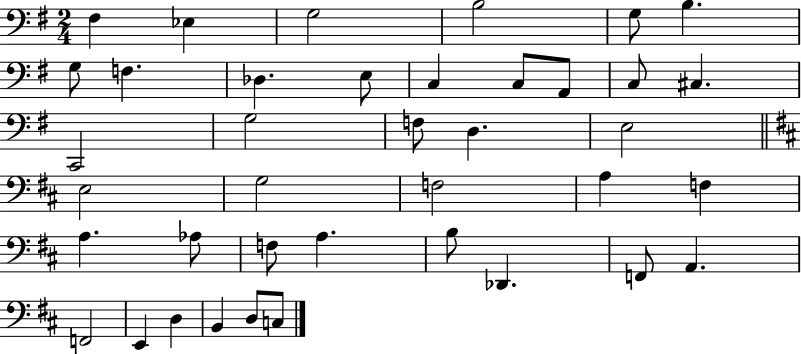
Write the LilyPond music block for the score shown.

{
  \clef bass
  \numericTimeSignature
  \time 2/4
  \key g \major
  fis4 ees4 | g2 | b2 | g8 b4. | \break g8 f4. | des4. e8 | c4 c8 a,8 | c8 cis4. | \break c,2 | g2 | f8 d4. | e2 | \break \bar "||" \break \key b \minor e2 | g2 | f2 | a4 f4 | \break a4. aes8 | f8 a4. | b8 des,4. | f,8 a,4. | \break f,2 | e,4 d4 | b,4 d8 c8 | \bar "|."
}